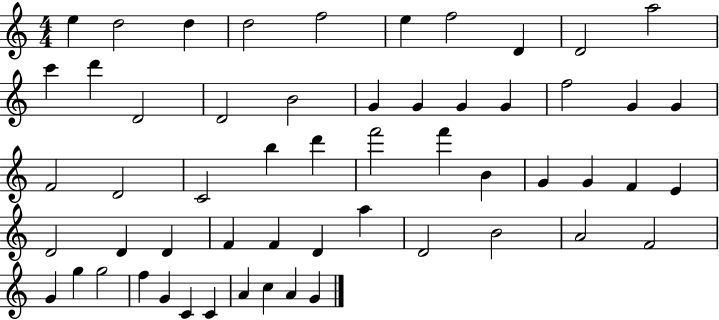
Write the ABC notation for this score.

X:1
T:
M:4/4
L:1/8
K:C
e2 d4 d2 | d4 f4 | e2 f4 D2 | D4 a4 |
c'2 d'2 D4 | D4 B4 | G2 G2 G2 G2 | f4 G2 G2 |
F4 D4 | C4 b2 d'2 | f'4 f'2 B2 | G2 G2 F2 E2 |
D4 D2 D2 | F2 F2 D2 a2 | D4 B4 | A4 F4 |
G2 g2 g4 | f2 G2 C2 C2 | A2 c2 A2 G2 |]